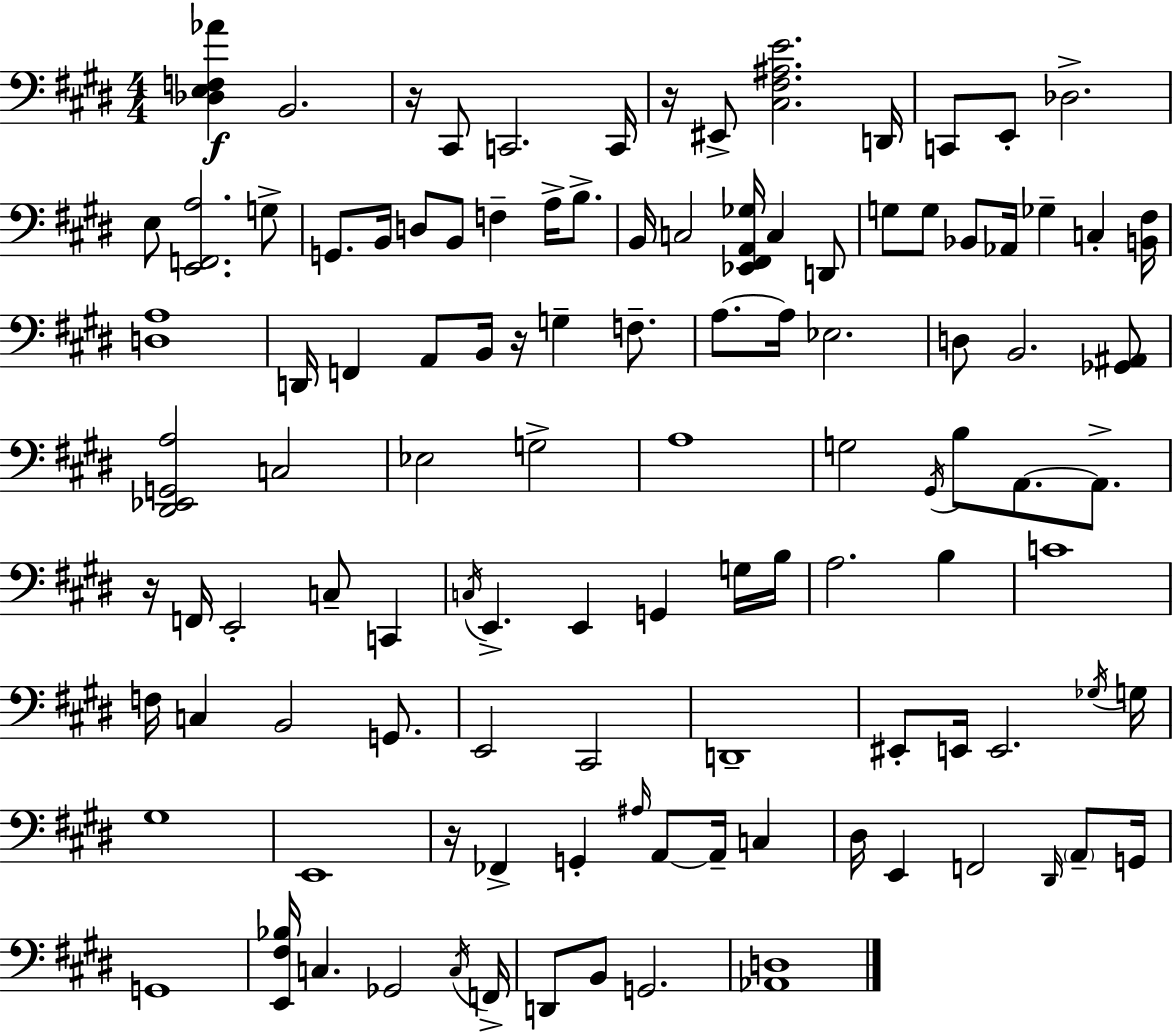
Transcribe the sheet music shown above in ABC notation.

X:1
T:
M:4/4
L:1/8
K:E clef=bass
!f![_D,E,=F,_A]2 B,,6 | z/2 C,, =C,,6 =C,,/2 | z/2 !accent!^E,, [C,F,^A,=E]6 =D,,/2 | =C,, .E,, !accent!_D,6 |
E, [E,,=F,,A,]6 !accent!=G, | =G,,3/2 B,,/2 =D, B,, !tenuto!=F,2 !accent!A,/2 !accent!B,3/2 | B,,/2 =C,4 [_E,,F,,A,,_G,]/2 =C,2 =D,, | =G, =G, _B,, _A,,/2 !tenuto!_G,2 .=C,2 [=B,,F,]/2 |
[=D,A,]8 | =D,,/2 =F,,2 A,, B,,/2 z/2 !tenuto!=G,2 !tenuto!=F,3/2 | A,3/2- A,/2 _E,6 | =D, B,,6 [_G,,^A,,] |
[D,,_E,,=G,,A,]4 =C,4 | _E,4 !accent!=G,4 | A,8 | =G,4 {/^G,,/2} B, A,,3/2- !accent!A,,3/2 |
z/2 =F,,/2 .E,,4 !tenuto!=C, =C,,2 | {/=C,/2} !accent!E,,3 E,,2 =G,,2 =G,/2 B,/2 | A,6 B,2 | =C8 |
=F,/2 =C,2 B,,4 =G,,3/2 | E,,4 C,,4 | !tenuto!=D,,8 | .^E,, =E,,/2 =E,,6 {/_G,/2} =G,/2 |
G,8 | E,,8 | z/2 !accent!_F,,2 .=G,,2 {^A,/2} =A,,- !tenuto!=A,,/2 =C,2 | D,/2 E,,2 =F,,4 {D,,/2} !tenuto!A,, =G,,/2 |
=G,,8 | [E,,F,_B,]/2 =C,3 _G,,4 {/=C,/2} !accent!=F,,/2 | =D,, B,, =G,,6 | [_A,,=D,]8 |]